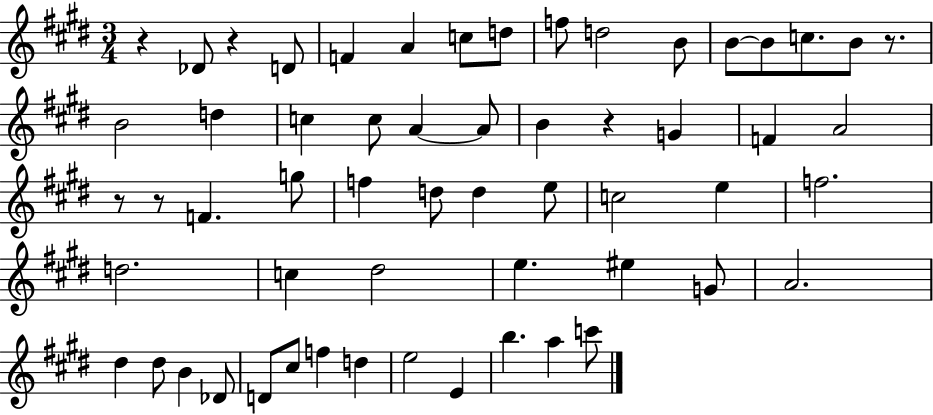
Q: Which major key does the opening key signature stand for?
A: E major